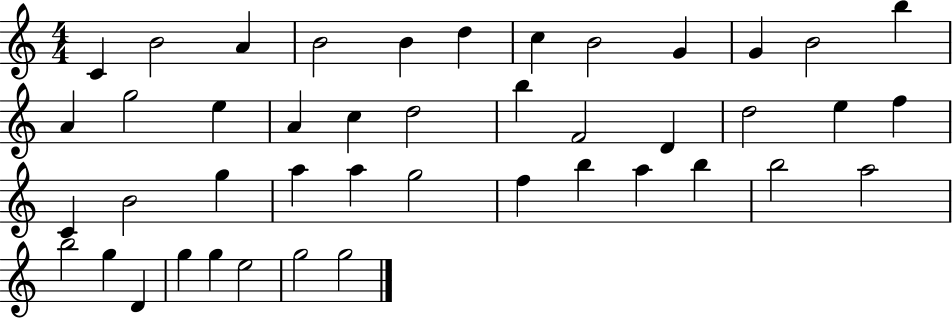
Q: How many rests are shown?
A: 0